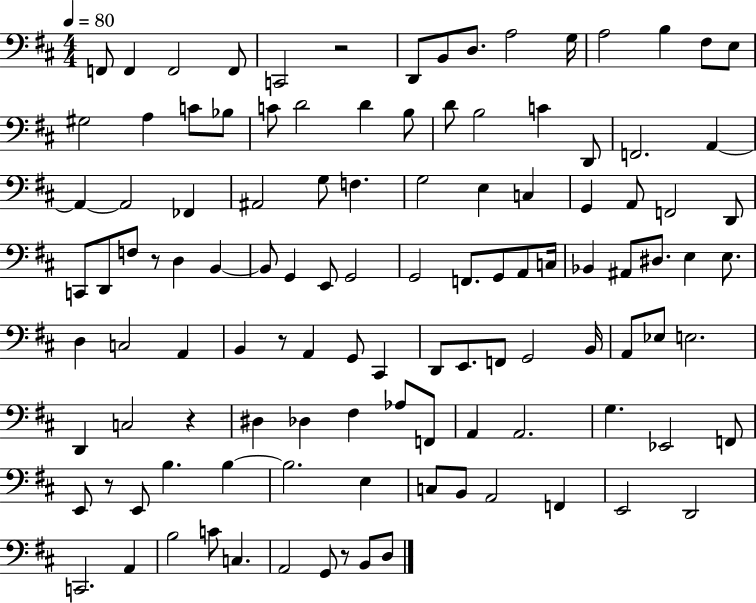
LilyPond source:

{
  \clef bass
  \numericTimeSignature
  \time 4/4
  \key d \major
  \tempo 4 = 80
  f,8 f,4 f,2 f,8 | c,2 r2 | d,8 b,8 d8. a2 g16 | a2 b4 fis8 e8 | \break gis2 a4 c'8 bes8 | c'8 d'2 d'4 b8 | d'8 b2 c'4 d,8 | f,2. a,4~ | \break a,4~ a,2 fes,4 | ais,2 g8 f4. | g2 e4 c4 | g,4 a,8 f,2 d,8 | \break c,8 d,8 f8 r8 d4 b,4~ | b,8 g,4 e,8 g,2 | g,2 f,8. g,8 a,8 c16 | bes,4 ais,8 dis8. e4 e8. | \break d4 c2 a,4 | b,4 r8 a,4 g,8 cis,4 | d,8 e,8. f,8 g,2 b,16 | a,8 ees8 e2. | \break d,4 c2 r4 | dis4 des4 fis4 aes8 f,8 | a,4 a,2. | g4. ees,2 f,8 | \break e,8 r8 e,8 b4. b4~ | b2. e4 | c8 b,8 a,2 f,4 | e,2 d,2 | \break c,2. a,4 | b2 c'8 c4. | a,2 g,8 r8 b,8 d8 | \bar "|."
}